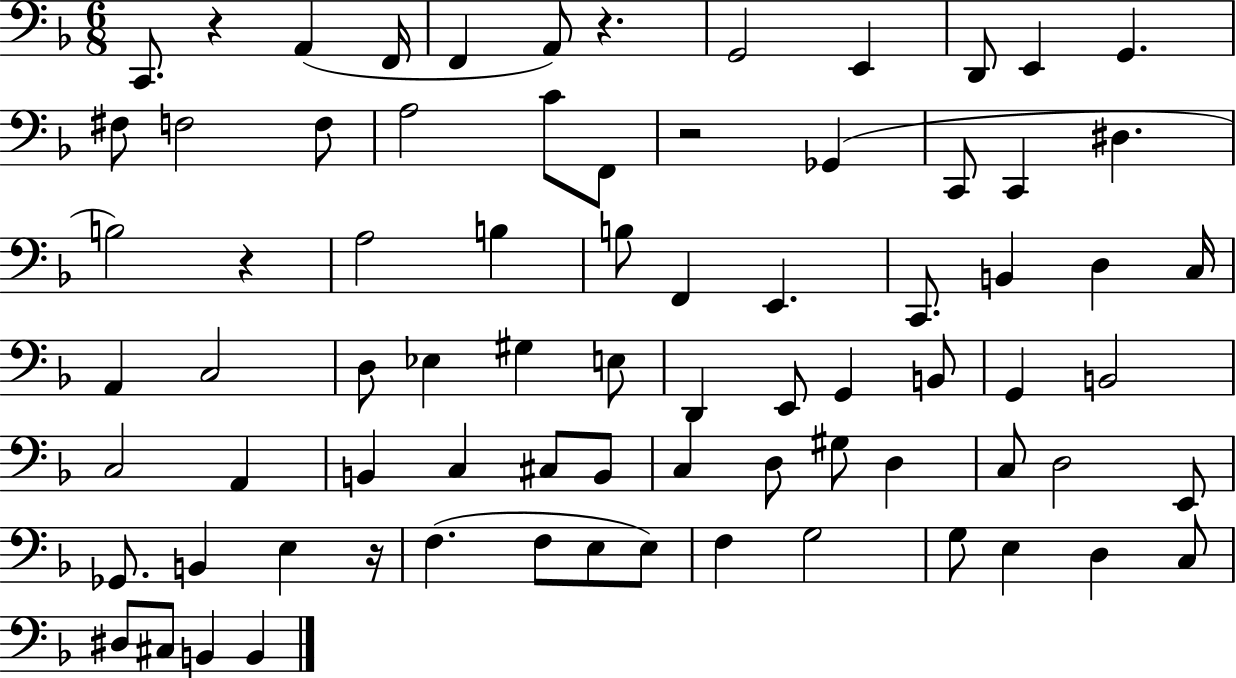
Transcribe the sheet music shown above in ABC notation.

X:1
T:
M:6/8
L:1/8
K:F clef=bass
C,,3/2 z2 (A,,2 F,,/2 | F,,2 A,,) z3 | G,,4 E,,2 | D,, E,,2 G,,3 |
^F, =F,4 =F, | A,4 C F,, | z4 (_G,,2 | C,, C,,2 ^D,3 |
=B,4) z2 | A,4 =B,2 | =B, F,,2 E,,3 | C,,3/2 =B,,2 D,2 C,/2 |
A,,2 C,4 | D, _E,2 ^G,2 =E, | D,,2 E,, G,,2 =B,, | G,,2 =B,,4 |
C,4 A,,2 | =B,,2 C,2 ^C, =B,, | C,2 D, ^G, D,2 | C, D,4 E,, |
_G,,3/2 =B,,2 E,2 z/2 | (F,3 F, E, E,) | F,2 G,4 | G, E,2 D,2 C, |
^D, ^C, =B,,2 =B,,2 |]